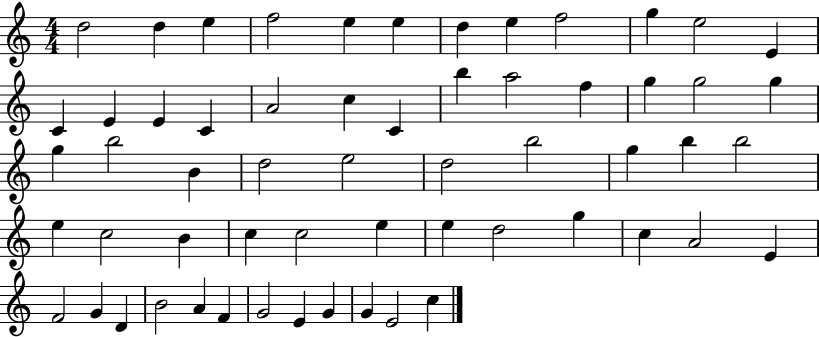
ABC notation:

X:1
T:
M:4/4
L:1/8
K:C
d4 d2 e2 | f4 e2 e2 | d2 e2 f4 | g2 e4 E2 |
C2 E2 E2 C2 | A4 c2 C2 | b2 a4 f2 | g2 g4 g2 |
g2 b4 B2 | d4 e4 | d4 b4 | g2 b2 b4 |
e2 c4 B2 | c2 c4 e2 | e2 d4 g2 | c2 A4 E2 |
F4 G2 D2 | B4 A2 F2 | G4 E2 G2 | G2 E4 c2 |]